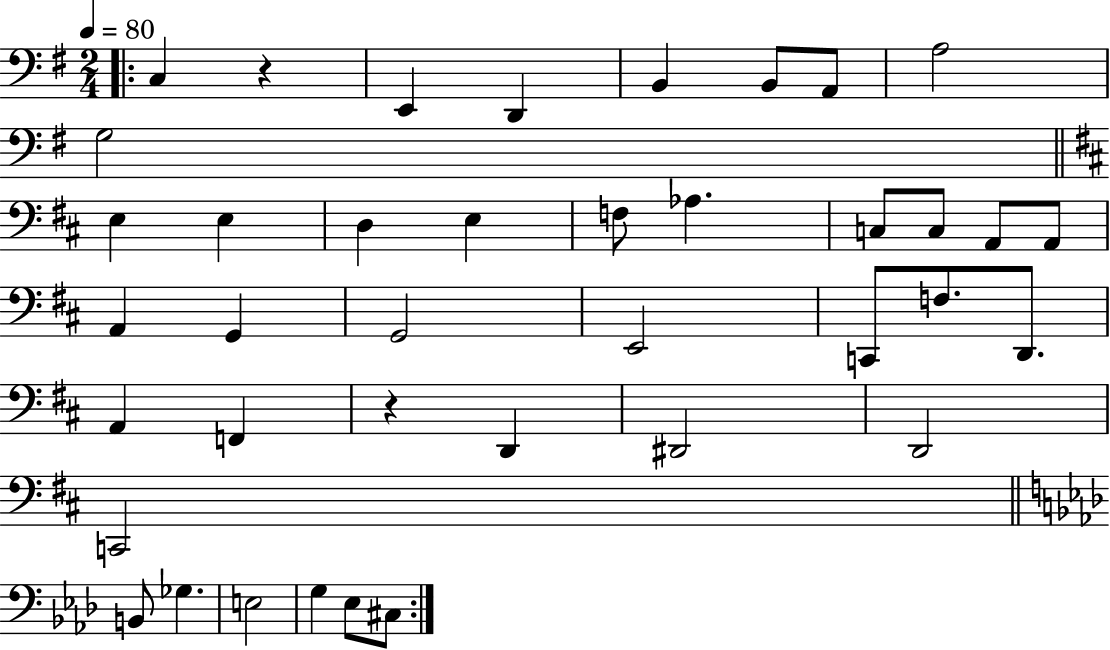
X:1
T:
M:2/4
L:1/8
Q:1/4=80
K:G clef=bass
|: C,2 z2 | E,,2 D,,2 | B,,2 B,, A,, | A,4 |
G,4 ||
K:Bm clef=bass
E,2 E,2 | D,2 E,2 | =F, _A,3 | =C, =C, A,, A,, |
A,,2 G,,2 | G,,4 | E,,4 | =C,, =F,3/2 D,,3/2 |
A,,2 =F,,2 | z2 D,,2 | ^D,,4 | D,,4 |
=C,,4 ||
K:Ab clef=bass
=B,, _G,3 | =E,4 | G,2 E, ^C, :|